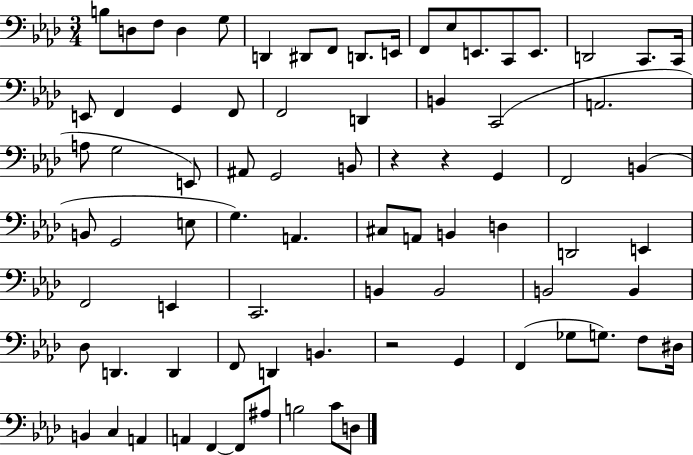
{
  \clef bass
  \numericTimeSignature
  \time 3/4
  \key aes \major
  b8 d8 f8 d4 g8 | d,4 dis,8 f,8 d,8. e,16 | f,8 ees8 e,8. c,8 e,8. | d,2 c,8. c,16 | \break e,8 f,4 g,4 f,8 | f,2 d,4 | b,4 c,2( | a,2. | \break a8 g2 e,8) | ais,8 g,2 b,8 | r4 r4 g,4 | f,2 b,4( | \break b,8 g,2 e8 | g4.) a,4. | cis8 a,8 b,4 d4 | d,2 e,4 | \break f,2 e,4 | c,2. | b,4 b,2 | b,2 b,4 | \break des8 d,4. d,4 | f,8 d,4 b,4. | r2 g,4 | f,4( ges8 g8.) f8 dis16 | \break b,4 c4 a,4 | a,4 f,4~ f,8 ais8 | b2 c'8 d8 | \bar "|."
}